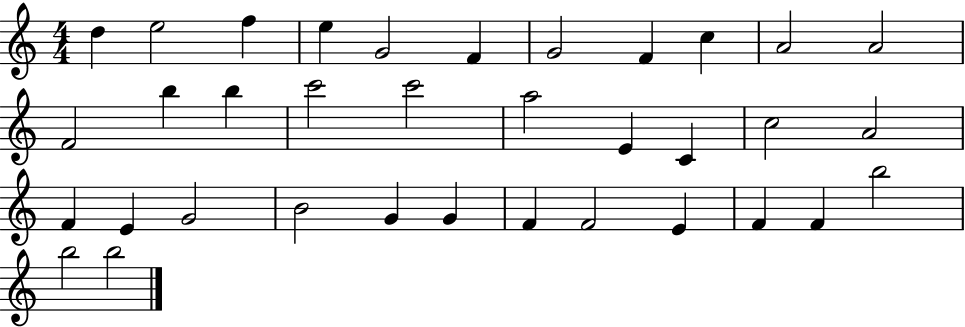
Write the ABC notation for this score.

X:1
T:
M:4/4
L:1/8
K:C
d2 e4 f2 | e2 G4 F2 | G4 F2 c2 | A4 A4 |
F4 b2 b2 | c'4 c'4 | a4 E2 C2 | c4 A4 |
F2 E2 G4 | B4 G2 G2 | F2 F4 E2 | F2 F2 b4 |
b4 b4 |]